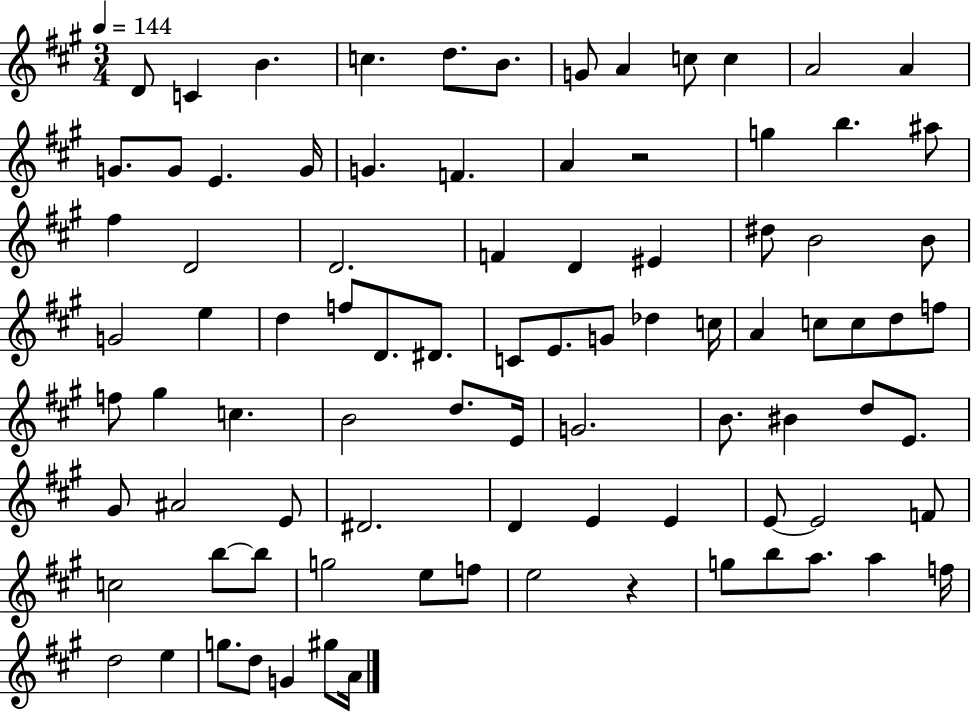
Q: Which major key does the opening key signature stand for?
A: A major